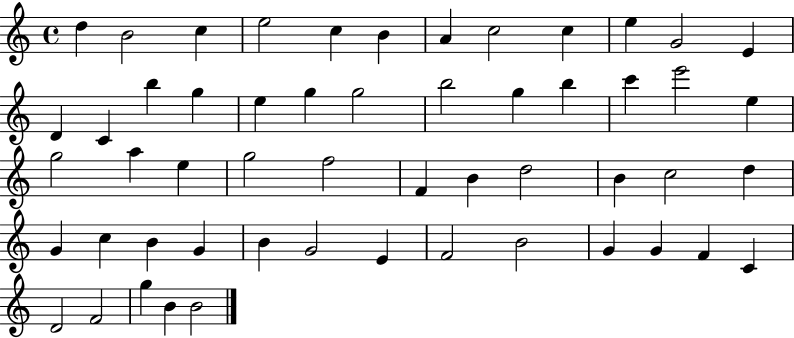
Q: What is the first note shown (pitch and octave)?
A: D5